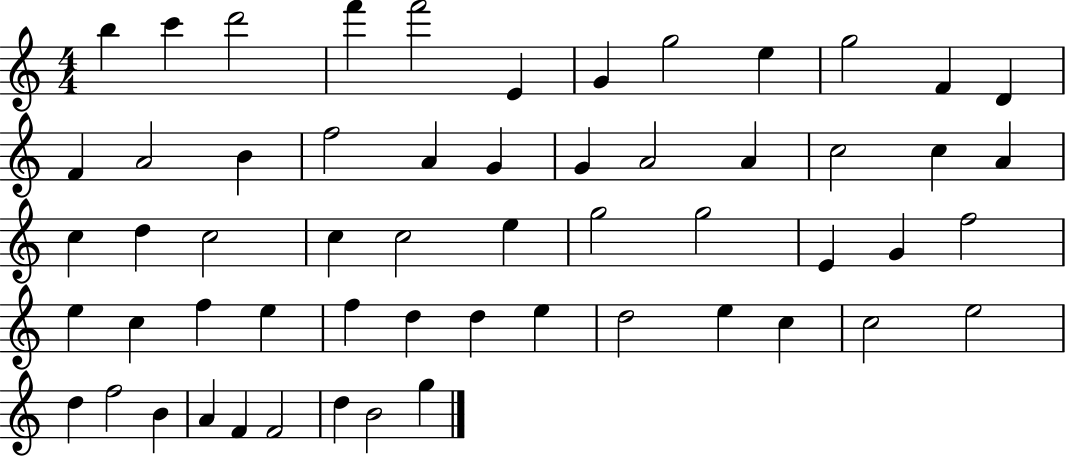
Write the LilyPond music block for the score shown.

{
  \clef treble
  \numericTimeSignature
  \time 4/4
  \key c \major
  b''4 c'''4 d'''2 | f'''4 f'''2 e'4 | g'4 g''2 e''4 | g''2 f'4 d'4 | \break f'4 a'2 b'4 | f''2 a'4 g'4 | g'4 a'2 a'4 | c''2 c''4 a'4 | \break c''4 d''4 c''2 | c''4 c''2 e''4 | g''2 g''2 | e'4 g'4 f''2 | \break e''4 c''4 f''4 e''4 | f''4 d''4 d''4 e''4 | d''2 e''4 c''4 | c''2 e''2 | \break d''4 f''2 b'4 | a'4 f'4 f'2 | d''4 b'2 g''4 | \bar "|."
}